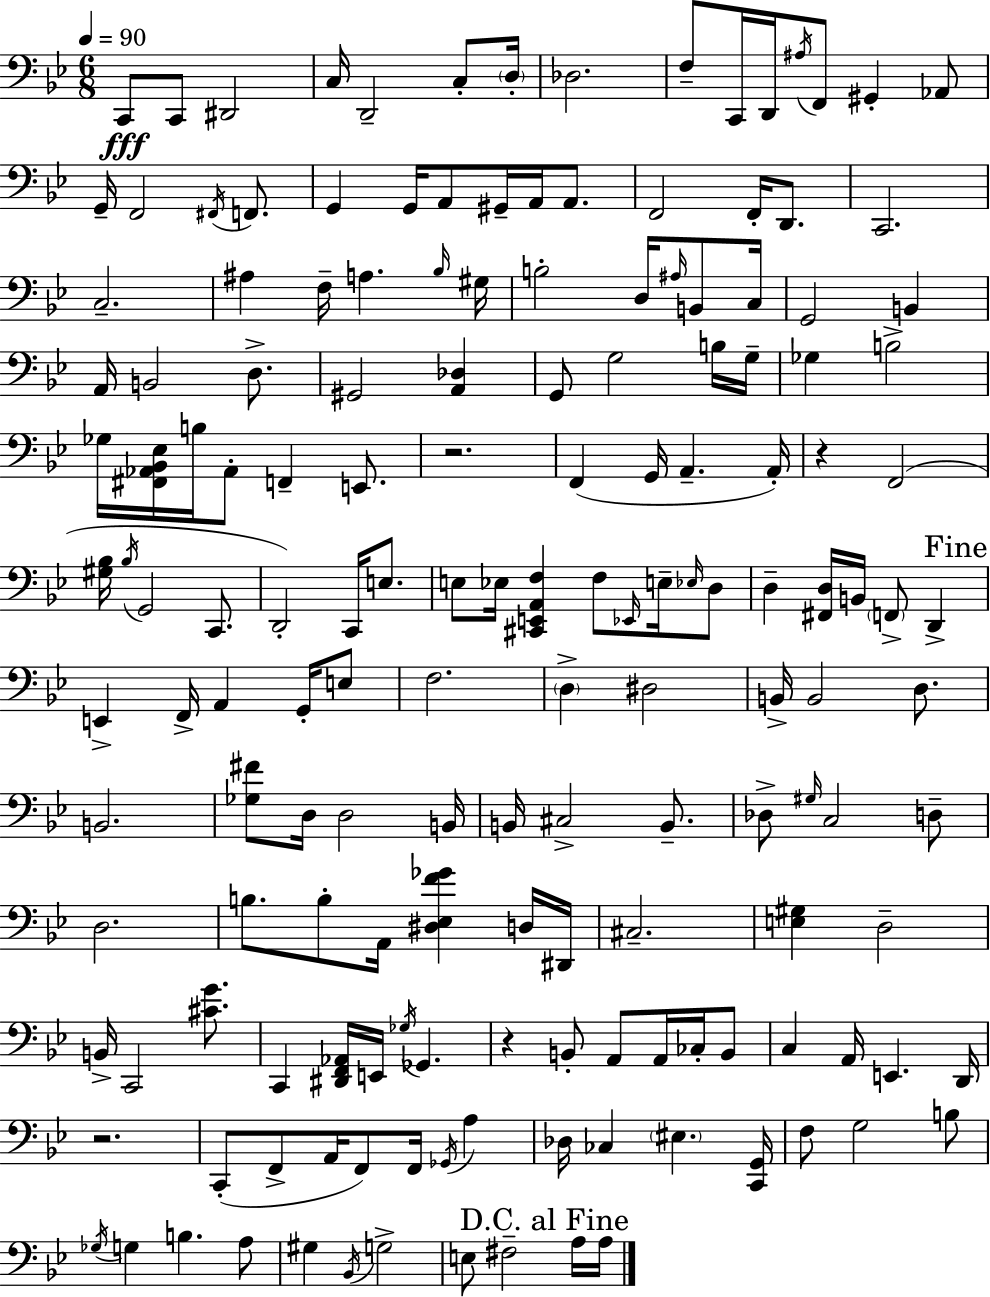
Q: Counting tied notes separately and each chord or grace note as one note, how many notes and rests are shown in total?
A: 163